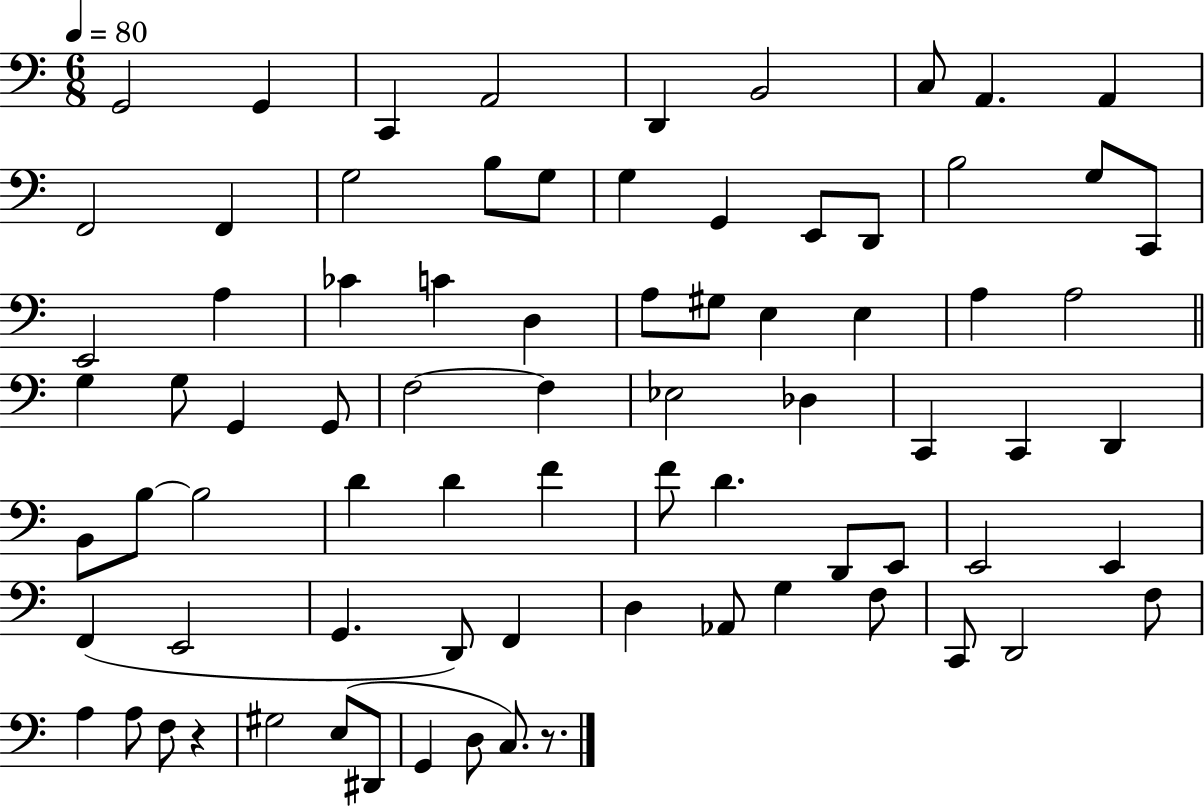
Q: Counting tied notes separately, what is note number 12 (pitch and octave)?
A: G3